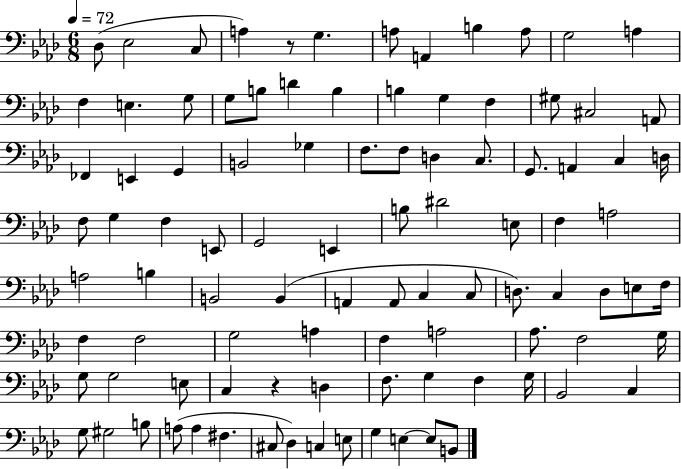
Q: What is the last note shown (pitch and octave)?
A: B2